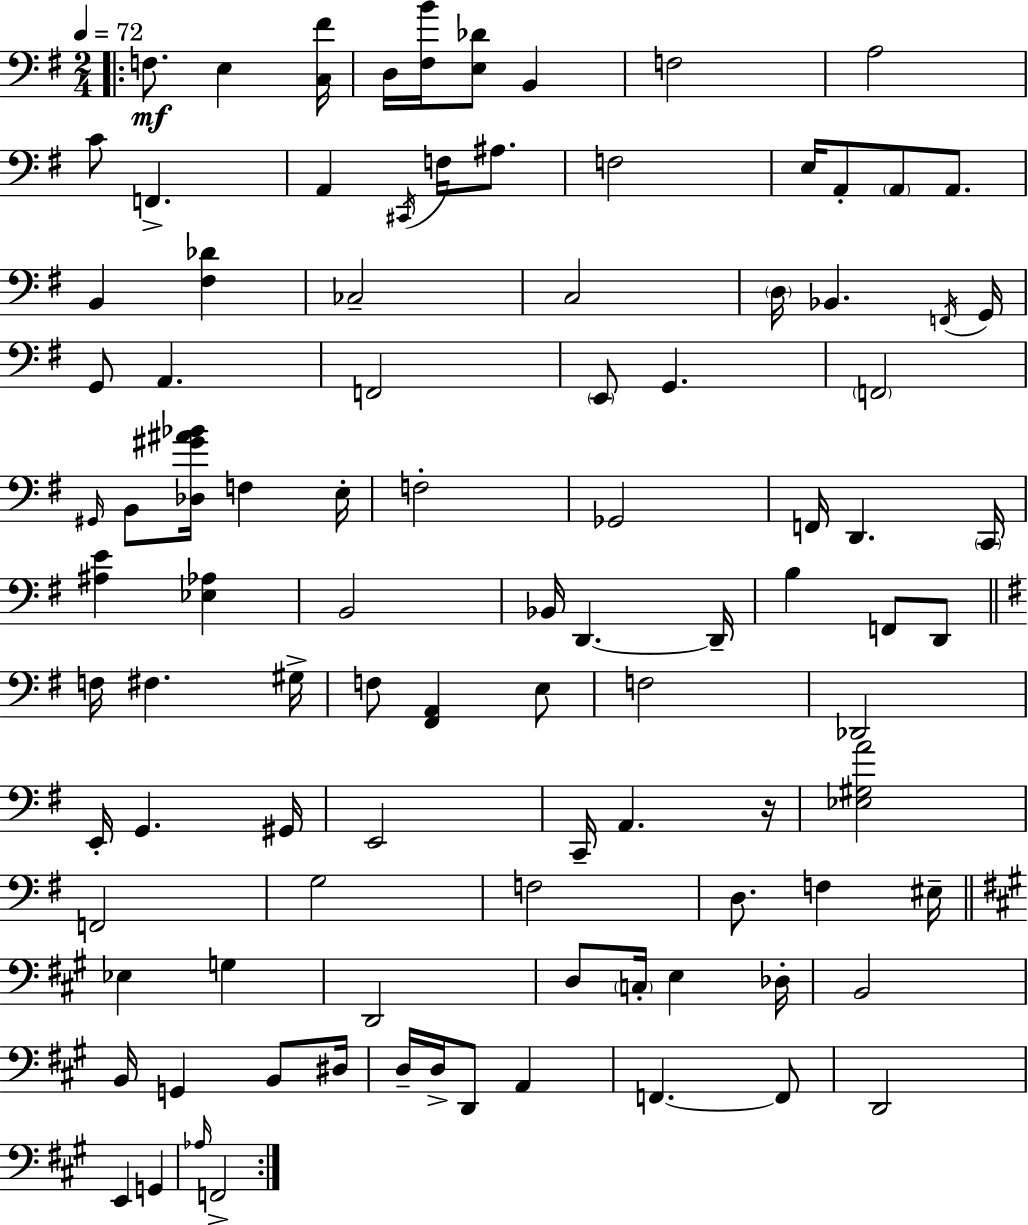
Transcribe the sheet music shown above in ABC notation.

X:1
T:
M:2/4
L:1/8
Q:1/4=72
K:Em clef=bass
|: !mf!=F,3/2 E,2 [C,^F]/2 | D,/2 [F,B]/2 [E,_D] B,,2 | =F,4 | A,4 |
C !accent!=F,,3 | A,,2 {/^C,,/2} =F,/2 ^A,3/2 | =F,4 | E,/2 .A,, A,, A,,3/2 |
B,,2 [F,_D]2 | !tenuto!_C,4 | C,4 | D,/2 _B,,3 {/=F,,/2} G,,/2 |
G,, A,,3 | =F,,4 | E,, G,,3 | =F,,4 |
{^G,,/2} B,, [_D,^G^A_B]/2 =F,2 .E,/2 | .=F,4 | _G,,4 | =F,,/2 D,,3 C,,/2 |
[^A,E]2 [_E,_A,]2 | B,,4 | _B,,/2 D,,3- !tenuto!D,,/2 | B,2 =F,, D,, ||
K:G clef=bass
=F,/2 ^F,3 !accent!^G,/2 | =F, [^F,,A,,]2 E, | =F,4 | _D,,4 |
.E,,/2 G,,3 ^G,,/2 | E,,4 | !tenuto!C,,/2 A,,3 z/2 | [_E,^G,A]4 |
=F,,4 | G,4 | =F,4 | D,3/2 =F,2 !tenuto!^E,/2 ||
K:A clef=bass
_E,2 =G,2 | D,,4 | D, .=C,/2 E,2 ._D,/2 | B,,4 |
B,,/2 =G,,2 B,, ^D,/2 | !tenuto!D,/2 !accent!D,/2 D,, A,,2 | =F,,3- =F,, | D,,4 |
E,,2 =G,,2 | {_A,/2} !accent!=F,,4 :|